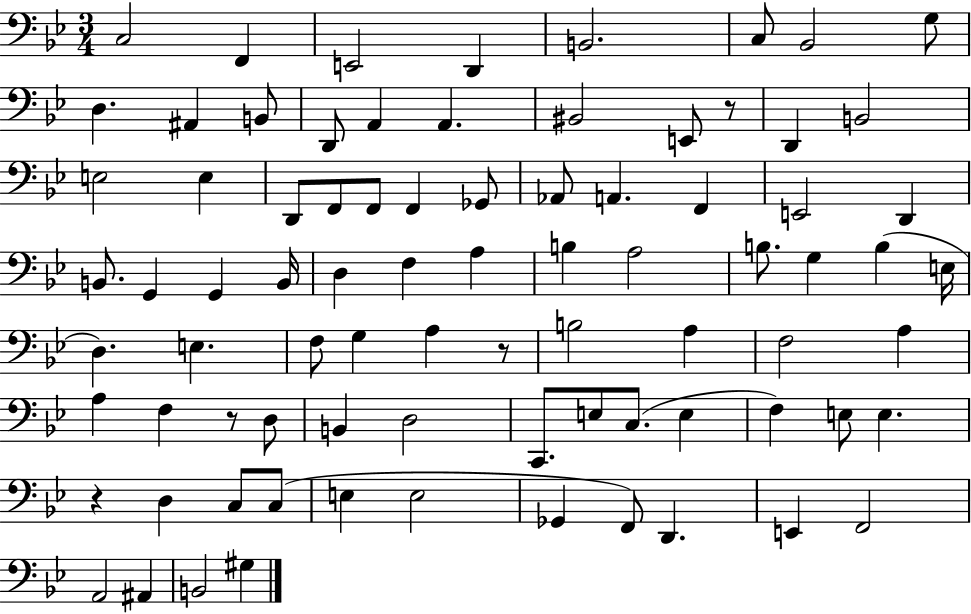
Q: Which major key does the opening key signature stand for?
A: Bb major